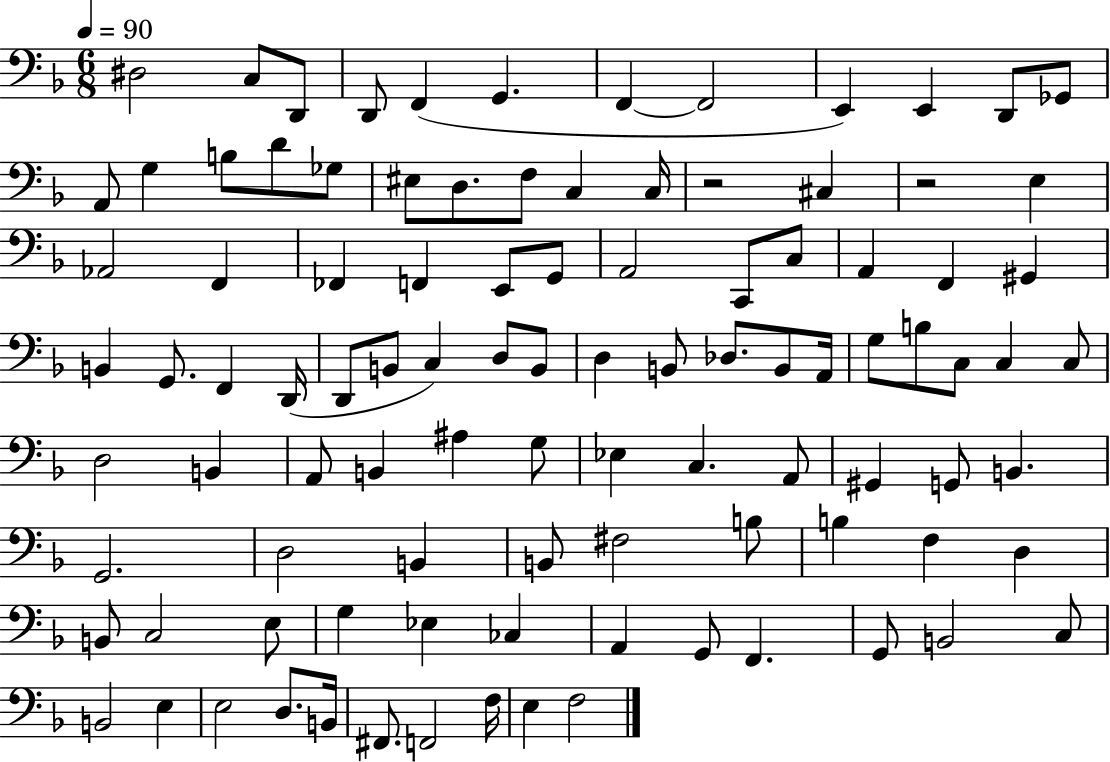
X:1
T:
M:6/8
L:1/8
Q:1/4=90
K:F clef=bass
^D,4 C, =D,, | D,, (F,,2 G,,3 | F,,2- F,,4 | E,,2) E,,2 D,, _G,, |
A,, G,2 =B, D _G, | ^E, D,3/2 F, C,2 C,/2 | z4 ^C,2 | z4 E,2 |
_A,,4 F,,2 | _F,,2 =F,,2 E,, G,, | A,,4 C,, C, | A,,2 F,,2 ^G,,2 |
=B,,2 G,,3/2 F,,2 (D,,/2 | D,, =B,, C,2) D, =B,, | D,2 =B,, _D,3/2 =B,, A,,/2 | G, =B, C, C,2 C, |
D,4 =B,,2 | A,, =B,,2 ^A,2 G, | _E,2 C,3 A,, | ^G,,2 =G,, =B,,3 |
G,,6 | D,4 =B,,2 | =B,, ^F,4 =B, | =B,2 F,2 D,2 |
=B,, C,4 E, | G,2 _E,2 _C,2 | A,,2 G,, F,,3 | G,, =B,,4 C, |
=B,,4 E,2 | E,4 D,3/2 =B,,/2 | ^F,,3/2 =F,,4 =F,/2 | E,2 F,4 |]